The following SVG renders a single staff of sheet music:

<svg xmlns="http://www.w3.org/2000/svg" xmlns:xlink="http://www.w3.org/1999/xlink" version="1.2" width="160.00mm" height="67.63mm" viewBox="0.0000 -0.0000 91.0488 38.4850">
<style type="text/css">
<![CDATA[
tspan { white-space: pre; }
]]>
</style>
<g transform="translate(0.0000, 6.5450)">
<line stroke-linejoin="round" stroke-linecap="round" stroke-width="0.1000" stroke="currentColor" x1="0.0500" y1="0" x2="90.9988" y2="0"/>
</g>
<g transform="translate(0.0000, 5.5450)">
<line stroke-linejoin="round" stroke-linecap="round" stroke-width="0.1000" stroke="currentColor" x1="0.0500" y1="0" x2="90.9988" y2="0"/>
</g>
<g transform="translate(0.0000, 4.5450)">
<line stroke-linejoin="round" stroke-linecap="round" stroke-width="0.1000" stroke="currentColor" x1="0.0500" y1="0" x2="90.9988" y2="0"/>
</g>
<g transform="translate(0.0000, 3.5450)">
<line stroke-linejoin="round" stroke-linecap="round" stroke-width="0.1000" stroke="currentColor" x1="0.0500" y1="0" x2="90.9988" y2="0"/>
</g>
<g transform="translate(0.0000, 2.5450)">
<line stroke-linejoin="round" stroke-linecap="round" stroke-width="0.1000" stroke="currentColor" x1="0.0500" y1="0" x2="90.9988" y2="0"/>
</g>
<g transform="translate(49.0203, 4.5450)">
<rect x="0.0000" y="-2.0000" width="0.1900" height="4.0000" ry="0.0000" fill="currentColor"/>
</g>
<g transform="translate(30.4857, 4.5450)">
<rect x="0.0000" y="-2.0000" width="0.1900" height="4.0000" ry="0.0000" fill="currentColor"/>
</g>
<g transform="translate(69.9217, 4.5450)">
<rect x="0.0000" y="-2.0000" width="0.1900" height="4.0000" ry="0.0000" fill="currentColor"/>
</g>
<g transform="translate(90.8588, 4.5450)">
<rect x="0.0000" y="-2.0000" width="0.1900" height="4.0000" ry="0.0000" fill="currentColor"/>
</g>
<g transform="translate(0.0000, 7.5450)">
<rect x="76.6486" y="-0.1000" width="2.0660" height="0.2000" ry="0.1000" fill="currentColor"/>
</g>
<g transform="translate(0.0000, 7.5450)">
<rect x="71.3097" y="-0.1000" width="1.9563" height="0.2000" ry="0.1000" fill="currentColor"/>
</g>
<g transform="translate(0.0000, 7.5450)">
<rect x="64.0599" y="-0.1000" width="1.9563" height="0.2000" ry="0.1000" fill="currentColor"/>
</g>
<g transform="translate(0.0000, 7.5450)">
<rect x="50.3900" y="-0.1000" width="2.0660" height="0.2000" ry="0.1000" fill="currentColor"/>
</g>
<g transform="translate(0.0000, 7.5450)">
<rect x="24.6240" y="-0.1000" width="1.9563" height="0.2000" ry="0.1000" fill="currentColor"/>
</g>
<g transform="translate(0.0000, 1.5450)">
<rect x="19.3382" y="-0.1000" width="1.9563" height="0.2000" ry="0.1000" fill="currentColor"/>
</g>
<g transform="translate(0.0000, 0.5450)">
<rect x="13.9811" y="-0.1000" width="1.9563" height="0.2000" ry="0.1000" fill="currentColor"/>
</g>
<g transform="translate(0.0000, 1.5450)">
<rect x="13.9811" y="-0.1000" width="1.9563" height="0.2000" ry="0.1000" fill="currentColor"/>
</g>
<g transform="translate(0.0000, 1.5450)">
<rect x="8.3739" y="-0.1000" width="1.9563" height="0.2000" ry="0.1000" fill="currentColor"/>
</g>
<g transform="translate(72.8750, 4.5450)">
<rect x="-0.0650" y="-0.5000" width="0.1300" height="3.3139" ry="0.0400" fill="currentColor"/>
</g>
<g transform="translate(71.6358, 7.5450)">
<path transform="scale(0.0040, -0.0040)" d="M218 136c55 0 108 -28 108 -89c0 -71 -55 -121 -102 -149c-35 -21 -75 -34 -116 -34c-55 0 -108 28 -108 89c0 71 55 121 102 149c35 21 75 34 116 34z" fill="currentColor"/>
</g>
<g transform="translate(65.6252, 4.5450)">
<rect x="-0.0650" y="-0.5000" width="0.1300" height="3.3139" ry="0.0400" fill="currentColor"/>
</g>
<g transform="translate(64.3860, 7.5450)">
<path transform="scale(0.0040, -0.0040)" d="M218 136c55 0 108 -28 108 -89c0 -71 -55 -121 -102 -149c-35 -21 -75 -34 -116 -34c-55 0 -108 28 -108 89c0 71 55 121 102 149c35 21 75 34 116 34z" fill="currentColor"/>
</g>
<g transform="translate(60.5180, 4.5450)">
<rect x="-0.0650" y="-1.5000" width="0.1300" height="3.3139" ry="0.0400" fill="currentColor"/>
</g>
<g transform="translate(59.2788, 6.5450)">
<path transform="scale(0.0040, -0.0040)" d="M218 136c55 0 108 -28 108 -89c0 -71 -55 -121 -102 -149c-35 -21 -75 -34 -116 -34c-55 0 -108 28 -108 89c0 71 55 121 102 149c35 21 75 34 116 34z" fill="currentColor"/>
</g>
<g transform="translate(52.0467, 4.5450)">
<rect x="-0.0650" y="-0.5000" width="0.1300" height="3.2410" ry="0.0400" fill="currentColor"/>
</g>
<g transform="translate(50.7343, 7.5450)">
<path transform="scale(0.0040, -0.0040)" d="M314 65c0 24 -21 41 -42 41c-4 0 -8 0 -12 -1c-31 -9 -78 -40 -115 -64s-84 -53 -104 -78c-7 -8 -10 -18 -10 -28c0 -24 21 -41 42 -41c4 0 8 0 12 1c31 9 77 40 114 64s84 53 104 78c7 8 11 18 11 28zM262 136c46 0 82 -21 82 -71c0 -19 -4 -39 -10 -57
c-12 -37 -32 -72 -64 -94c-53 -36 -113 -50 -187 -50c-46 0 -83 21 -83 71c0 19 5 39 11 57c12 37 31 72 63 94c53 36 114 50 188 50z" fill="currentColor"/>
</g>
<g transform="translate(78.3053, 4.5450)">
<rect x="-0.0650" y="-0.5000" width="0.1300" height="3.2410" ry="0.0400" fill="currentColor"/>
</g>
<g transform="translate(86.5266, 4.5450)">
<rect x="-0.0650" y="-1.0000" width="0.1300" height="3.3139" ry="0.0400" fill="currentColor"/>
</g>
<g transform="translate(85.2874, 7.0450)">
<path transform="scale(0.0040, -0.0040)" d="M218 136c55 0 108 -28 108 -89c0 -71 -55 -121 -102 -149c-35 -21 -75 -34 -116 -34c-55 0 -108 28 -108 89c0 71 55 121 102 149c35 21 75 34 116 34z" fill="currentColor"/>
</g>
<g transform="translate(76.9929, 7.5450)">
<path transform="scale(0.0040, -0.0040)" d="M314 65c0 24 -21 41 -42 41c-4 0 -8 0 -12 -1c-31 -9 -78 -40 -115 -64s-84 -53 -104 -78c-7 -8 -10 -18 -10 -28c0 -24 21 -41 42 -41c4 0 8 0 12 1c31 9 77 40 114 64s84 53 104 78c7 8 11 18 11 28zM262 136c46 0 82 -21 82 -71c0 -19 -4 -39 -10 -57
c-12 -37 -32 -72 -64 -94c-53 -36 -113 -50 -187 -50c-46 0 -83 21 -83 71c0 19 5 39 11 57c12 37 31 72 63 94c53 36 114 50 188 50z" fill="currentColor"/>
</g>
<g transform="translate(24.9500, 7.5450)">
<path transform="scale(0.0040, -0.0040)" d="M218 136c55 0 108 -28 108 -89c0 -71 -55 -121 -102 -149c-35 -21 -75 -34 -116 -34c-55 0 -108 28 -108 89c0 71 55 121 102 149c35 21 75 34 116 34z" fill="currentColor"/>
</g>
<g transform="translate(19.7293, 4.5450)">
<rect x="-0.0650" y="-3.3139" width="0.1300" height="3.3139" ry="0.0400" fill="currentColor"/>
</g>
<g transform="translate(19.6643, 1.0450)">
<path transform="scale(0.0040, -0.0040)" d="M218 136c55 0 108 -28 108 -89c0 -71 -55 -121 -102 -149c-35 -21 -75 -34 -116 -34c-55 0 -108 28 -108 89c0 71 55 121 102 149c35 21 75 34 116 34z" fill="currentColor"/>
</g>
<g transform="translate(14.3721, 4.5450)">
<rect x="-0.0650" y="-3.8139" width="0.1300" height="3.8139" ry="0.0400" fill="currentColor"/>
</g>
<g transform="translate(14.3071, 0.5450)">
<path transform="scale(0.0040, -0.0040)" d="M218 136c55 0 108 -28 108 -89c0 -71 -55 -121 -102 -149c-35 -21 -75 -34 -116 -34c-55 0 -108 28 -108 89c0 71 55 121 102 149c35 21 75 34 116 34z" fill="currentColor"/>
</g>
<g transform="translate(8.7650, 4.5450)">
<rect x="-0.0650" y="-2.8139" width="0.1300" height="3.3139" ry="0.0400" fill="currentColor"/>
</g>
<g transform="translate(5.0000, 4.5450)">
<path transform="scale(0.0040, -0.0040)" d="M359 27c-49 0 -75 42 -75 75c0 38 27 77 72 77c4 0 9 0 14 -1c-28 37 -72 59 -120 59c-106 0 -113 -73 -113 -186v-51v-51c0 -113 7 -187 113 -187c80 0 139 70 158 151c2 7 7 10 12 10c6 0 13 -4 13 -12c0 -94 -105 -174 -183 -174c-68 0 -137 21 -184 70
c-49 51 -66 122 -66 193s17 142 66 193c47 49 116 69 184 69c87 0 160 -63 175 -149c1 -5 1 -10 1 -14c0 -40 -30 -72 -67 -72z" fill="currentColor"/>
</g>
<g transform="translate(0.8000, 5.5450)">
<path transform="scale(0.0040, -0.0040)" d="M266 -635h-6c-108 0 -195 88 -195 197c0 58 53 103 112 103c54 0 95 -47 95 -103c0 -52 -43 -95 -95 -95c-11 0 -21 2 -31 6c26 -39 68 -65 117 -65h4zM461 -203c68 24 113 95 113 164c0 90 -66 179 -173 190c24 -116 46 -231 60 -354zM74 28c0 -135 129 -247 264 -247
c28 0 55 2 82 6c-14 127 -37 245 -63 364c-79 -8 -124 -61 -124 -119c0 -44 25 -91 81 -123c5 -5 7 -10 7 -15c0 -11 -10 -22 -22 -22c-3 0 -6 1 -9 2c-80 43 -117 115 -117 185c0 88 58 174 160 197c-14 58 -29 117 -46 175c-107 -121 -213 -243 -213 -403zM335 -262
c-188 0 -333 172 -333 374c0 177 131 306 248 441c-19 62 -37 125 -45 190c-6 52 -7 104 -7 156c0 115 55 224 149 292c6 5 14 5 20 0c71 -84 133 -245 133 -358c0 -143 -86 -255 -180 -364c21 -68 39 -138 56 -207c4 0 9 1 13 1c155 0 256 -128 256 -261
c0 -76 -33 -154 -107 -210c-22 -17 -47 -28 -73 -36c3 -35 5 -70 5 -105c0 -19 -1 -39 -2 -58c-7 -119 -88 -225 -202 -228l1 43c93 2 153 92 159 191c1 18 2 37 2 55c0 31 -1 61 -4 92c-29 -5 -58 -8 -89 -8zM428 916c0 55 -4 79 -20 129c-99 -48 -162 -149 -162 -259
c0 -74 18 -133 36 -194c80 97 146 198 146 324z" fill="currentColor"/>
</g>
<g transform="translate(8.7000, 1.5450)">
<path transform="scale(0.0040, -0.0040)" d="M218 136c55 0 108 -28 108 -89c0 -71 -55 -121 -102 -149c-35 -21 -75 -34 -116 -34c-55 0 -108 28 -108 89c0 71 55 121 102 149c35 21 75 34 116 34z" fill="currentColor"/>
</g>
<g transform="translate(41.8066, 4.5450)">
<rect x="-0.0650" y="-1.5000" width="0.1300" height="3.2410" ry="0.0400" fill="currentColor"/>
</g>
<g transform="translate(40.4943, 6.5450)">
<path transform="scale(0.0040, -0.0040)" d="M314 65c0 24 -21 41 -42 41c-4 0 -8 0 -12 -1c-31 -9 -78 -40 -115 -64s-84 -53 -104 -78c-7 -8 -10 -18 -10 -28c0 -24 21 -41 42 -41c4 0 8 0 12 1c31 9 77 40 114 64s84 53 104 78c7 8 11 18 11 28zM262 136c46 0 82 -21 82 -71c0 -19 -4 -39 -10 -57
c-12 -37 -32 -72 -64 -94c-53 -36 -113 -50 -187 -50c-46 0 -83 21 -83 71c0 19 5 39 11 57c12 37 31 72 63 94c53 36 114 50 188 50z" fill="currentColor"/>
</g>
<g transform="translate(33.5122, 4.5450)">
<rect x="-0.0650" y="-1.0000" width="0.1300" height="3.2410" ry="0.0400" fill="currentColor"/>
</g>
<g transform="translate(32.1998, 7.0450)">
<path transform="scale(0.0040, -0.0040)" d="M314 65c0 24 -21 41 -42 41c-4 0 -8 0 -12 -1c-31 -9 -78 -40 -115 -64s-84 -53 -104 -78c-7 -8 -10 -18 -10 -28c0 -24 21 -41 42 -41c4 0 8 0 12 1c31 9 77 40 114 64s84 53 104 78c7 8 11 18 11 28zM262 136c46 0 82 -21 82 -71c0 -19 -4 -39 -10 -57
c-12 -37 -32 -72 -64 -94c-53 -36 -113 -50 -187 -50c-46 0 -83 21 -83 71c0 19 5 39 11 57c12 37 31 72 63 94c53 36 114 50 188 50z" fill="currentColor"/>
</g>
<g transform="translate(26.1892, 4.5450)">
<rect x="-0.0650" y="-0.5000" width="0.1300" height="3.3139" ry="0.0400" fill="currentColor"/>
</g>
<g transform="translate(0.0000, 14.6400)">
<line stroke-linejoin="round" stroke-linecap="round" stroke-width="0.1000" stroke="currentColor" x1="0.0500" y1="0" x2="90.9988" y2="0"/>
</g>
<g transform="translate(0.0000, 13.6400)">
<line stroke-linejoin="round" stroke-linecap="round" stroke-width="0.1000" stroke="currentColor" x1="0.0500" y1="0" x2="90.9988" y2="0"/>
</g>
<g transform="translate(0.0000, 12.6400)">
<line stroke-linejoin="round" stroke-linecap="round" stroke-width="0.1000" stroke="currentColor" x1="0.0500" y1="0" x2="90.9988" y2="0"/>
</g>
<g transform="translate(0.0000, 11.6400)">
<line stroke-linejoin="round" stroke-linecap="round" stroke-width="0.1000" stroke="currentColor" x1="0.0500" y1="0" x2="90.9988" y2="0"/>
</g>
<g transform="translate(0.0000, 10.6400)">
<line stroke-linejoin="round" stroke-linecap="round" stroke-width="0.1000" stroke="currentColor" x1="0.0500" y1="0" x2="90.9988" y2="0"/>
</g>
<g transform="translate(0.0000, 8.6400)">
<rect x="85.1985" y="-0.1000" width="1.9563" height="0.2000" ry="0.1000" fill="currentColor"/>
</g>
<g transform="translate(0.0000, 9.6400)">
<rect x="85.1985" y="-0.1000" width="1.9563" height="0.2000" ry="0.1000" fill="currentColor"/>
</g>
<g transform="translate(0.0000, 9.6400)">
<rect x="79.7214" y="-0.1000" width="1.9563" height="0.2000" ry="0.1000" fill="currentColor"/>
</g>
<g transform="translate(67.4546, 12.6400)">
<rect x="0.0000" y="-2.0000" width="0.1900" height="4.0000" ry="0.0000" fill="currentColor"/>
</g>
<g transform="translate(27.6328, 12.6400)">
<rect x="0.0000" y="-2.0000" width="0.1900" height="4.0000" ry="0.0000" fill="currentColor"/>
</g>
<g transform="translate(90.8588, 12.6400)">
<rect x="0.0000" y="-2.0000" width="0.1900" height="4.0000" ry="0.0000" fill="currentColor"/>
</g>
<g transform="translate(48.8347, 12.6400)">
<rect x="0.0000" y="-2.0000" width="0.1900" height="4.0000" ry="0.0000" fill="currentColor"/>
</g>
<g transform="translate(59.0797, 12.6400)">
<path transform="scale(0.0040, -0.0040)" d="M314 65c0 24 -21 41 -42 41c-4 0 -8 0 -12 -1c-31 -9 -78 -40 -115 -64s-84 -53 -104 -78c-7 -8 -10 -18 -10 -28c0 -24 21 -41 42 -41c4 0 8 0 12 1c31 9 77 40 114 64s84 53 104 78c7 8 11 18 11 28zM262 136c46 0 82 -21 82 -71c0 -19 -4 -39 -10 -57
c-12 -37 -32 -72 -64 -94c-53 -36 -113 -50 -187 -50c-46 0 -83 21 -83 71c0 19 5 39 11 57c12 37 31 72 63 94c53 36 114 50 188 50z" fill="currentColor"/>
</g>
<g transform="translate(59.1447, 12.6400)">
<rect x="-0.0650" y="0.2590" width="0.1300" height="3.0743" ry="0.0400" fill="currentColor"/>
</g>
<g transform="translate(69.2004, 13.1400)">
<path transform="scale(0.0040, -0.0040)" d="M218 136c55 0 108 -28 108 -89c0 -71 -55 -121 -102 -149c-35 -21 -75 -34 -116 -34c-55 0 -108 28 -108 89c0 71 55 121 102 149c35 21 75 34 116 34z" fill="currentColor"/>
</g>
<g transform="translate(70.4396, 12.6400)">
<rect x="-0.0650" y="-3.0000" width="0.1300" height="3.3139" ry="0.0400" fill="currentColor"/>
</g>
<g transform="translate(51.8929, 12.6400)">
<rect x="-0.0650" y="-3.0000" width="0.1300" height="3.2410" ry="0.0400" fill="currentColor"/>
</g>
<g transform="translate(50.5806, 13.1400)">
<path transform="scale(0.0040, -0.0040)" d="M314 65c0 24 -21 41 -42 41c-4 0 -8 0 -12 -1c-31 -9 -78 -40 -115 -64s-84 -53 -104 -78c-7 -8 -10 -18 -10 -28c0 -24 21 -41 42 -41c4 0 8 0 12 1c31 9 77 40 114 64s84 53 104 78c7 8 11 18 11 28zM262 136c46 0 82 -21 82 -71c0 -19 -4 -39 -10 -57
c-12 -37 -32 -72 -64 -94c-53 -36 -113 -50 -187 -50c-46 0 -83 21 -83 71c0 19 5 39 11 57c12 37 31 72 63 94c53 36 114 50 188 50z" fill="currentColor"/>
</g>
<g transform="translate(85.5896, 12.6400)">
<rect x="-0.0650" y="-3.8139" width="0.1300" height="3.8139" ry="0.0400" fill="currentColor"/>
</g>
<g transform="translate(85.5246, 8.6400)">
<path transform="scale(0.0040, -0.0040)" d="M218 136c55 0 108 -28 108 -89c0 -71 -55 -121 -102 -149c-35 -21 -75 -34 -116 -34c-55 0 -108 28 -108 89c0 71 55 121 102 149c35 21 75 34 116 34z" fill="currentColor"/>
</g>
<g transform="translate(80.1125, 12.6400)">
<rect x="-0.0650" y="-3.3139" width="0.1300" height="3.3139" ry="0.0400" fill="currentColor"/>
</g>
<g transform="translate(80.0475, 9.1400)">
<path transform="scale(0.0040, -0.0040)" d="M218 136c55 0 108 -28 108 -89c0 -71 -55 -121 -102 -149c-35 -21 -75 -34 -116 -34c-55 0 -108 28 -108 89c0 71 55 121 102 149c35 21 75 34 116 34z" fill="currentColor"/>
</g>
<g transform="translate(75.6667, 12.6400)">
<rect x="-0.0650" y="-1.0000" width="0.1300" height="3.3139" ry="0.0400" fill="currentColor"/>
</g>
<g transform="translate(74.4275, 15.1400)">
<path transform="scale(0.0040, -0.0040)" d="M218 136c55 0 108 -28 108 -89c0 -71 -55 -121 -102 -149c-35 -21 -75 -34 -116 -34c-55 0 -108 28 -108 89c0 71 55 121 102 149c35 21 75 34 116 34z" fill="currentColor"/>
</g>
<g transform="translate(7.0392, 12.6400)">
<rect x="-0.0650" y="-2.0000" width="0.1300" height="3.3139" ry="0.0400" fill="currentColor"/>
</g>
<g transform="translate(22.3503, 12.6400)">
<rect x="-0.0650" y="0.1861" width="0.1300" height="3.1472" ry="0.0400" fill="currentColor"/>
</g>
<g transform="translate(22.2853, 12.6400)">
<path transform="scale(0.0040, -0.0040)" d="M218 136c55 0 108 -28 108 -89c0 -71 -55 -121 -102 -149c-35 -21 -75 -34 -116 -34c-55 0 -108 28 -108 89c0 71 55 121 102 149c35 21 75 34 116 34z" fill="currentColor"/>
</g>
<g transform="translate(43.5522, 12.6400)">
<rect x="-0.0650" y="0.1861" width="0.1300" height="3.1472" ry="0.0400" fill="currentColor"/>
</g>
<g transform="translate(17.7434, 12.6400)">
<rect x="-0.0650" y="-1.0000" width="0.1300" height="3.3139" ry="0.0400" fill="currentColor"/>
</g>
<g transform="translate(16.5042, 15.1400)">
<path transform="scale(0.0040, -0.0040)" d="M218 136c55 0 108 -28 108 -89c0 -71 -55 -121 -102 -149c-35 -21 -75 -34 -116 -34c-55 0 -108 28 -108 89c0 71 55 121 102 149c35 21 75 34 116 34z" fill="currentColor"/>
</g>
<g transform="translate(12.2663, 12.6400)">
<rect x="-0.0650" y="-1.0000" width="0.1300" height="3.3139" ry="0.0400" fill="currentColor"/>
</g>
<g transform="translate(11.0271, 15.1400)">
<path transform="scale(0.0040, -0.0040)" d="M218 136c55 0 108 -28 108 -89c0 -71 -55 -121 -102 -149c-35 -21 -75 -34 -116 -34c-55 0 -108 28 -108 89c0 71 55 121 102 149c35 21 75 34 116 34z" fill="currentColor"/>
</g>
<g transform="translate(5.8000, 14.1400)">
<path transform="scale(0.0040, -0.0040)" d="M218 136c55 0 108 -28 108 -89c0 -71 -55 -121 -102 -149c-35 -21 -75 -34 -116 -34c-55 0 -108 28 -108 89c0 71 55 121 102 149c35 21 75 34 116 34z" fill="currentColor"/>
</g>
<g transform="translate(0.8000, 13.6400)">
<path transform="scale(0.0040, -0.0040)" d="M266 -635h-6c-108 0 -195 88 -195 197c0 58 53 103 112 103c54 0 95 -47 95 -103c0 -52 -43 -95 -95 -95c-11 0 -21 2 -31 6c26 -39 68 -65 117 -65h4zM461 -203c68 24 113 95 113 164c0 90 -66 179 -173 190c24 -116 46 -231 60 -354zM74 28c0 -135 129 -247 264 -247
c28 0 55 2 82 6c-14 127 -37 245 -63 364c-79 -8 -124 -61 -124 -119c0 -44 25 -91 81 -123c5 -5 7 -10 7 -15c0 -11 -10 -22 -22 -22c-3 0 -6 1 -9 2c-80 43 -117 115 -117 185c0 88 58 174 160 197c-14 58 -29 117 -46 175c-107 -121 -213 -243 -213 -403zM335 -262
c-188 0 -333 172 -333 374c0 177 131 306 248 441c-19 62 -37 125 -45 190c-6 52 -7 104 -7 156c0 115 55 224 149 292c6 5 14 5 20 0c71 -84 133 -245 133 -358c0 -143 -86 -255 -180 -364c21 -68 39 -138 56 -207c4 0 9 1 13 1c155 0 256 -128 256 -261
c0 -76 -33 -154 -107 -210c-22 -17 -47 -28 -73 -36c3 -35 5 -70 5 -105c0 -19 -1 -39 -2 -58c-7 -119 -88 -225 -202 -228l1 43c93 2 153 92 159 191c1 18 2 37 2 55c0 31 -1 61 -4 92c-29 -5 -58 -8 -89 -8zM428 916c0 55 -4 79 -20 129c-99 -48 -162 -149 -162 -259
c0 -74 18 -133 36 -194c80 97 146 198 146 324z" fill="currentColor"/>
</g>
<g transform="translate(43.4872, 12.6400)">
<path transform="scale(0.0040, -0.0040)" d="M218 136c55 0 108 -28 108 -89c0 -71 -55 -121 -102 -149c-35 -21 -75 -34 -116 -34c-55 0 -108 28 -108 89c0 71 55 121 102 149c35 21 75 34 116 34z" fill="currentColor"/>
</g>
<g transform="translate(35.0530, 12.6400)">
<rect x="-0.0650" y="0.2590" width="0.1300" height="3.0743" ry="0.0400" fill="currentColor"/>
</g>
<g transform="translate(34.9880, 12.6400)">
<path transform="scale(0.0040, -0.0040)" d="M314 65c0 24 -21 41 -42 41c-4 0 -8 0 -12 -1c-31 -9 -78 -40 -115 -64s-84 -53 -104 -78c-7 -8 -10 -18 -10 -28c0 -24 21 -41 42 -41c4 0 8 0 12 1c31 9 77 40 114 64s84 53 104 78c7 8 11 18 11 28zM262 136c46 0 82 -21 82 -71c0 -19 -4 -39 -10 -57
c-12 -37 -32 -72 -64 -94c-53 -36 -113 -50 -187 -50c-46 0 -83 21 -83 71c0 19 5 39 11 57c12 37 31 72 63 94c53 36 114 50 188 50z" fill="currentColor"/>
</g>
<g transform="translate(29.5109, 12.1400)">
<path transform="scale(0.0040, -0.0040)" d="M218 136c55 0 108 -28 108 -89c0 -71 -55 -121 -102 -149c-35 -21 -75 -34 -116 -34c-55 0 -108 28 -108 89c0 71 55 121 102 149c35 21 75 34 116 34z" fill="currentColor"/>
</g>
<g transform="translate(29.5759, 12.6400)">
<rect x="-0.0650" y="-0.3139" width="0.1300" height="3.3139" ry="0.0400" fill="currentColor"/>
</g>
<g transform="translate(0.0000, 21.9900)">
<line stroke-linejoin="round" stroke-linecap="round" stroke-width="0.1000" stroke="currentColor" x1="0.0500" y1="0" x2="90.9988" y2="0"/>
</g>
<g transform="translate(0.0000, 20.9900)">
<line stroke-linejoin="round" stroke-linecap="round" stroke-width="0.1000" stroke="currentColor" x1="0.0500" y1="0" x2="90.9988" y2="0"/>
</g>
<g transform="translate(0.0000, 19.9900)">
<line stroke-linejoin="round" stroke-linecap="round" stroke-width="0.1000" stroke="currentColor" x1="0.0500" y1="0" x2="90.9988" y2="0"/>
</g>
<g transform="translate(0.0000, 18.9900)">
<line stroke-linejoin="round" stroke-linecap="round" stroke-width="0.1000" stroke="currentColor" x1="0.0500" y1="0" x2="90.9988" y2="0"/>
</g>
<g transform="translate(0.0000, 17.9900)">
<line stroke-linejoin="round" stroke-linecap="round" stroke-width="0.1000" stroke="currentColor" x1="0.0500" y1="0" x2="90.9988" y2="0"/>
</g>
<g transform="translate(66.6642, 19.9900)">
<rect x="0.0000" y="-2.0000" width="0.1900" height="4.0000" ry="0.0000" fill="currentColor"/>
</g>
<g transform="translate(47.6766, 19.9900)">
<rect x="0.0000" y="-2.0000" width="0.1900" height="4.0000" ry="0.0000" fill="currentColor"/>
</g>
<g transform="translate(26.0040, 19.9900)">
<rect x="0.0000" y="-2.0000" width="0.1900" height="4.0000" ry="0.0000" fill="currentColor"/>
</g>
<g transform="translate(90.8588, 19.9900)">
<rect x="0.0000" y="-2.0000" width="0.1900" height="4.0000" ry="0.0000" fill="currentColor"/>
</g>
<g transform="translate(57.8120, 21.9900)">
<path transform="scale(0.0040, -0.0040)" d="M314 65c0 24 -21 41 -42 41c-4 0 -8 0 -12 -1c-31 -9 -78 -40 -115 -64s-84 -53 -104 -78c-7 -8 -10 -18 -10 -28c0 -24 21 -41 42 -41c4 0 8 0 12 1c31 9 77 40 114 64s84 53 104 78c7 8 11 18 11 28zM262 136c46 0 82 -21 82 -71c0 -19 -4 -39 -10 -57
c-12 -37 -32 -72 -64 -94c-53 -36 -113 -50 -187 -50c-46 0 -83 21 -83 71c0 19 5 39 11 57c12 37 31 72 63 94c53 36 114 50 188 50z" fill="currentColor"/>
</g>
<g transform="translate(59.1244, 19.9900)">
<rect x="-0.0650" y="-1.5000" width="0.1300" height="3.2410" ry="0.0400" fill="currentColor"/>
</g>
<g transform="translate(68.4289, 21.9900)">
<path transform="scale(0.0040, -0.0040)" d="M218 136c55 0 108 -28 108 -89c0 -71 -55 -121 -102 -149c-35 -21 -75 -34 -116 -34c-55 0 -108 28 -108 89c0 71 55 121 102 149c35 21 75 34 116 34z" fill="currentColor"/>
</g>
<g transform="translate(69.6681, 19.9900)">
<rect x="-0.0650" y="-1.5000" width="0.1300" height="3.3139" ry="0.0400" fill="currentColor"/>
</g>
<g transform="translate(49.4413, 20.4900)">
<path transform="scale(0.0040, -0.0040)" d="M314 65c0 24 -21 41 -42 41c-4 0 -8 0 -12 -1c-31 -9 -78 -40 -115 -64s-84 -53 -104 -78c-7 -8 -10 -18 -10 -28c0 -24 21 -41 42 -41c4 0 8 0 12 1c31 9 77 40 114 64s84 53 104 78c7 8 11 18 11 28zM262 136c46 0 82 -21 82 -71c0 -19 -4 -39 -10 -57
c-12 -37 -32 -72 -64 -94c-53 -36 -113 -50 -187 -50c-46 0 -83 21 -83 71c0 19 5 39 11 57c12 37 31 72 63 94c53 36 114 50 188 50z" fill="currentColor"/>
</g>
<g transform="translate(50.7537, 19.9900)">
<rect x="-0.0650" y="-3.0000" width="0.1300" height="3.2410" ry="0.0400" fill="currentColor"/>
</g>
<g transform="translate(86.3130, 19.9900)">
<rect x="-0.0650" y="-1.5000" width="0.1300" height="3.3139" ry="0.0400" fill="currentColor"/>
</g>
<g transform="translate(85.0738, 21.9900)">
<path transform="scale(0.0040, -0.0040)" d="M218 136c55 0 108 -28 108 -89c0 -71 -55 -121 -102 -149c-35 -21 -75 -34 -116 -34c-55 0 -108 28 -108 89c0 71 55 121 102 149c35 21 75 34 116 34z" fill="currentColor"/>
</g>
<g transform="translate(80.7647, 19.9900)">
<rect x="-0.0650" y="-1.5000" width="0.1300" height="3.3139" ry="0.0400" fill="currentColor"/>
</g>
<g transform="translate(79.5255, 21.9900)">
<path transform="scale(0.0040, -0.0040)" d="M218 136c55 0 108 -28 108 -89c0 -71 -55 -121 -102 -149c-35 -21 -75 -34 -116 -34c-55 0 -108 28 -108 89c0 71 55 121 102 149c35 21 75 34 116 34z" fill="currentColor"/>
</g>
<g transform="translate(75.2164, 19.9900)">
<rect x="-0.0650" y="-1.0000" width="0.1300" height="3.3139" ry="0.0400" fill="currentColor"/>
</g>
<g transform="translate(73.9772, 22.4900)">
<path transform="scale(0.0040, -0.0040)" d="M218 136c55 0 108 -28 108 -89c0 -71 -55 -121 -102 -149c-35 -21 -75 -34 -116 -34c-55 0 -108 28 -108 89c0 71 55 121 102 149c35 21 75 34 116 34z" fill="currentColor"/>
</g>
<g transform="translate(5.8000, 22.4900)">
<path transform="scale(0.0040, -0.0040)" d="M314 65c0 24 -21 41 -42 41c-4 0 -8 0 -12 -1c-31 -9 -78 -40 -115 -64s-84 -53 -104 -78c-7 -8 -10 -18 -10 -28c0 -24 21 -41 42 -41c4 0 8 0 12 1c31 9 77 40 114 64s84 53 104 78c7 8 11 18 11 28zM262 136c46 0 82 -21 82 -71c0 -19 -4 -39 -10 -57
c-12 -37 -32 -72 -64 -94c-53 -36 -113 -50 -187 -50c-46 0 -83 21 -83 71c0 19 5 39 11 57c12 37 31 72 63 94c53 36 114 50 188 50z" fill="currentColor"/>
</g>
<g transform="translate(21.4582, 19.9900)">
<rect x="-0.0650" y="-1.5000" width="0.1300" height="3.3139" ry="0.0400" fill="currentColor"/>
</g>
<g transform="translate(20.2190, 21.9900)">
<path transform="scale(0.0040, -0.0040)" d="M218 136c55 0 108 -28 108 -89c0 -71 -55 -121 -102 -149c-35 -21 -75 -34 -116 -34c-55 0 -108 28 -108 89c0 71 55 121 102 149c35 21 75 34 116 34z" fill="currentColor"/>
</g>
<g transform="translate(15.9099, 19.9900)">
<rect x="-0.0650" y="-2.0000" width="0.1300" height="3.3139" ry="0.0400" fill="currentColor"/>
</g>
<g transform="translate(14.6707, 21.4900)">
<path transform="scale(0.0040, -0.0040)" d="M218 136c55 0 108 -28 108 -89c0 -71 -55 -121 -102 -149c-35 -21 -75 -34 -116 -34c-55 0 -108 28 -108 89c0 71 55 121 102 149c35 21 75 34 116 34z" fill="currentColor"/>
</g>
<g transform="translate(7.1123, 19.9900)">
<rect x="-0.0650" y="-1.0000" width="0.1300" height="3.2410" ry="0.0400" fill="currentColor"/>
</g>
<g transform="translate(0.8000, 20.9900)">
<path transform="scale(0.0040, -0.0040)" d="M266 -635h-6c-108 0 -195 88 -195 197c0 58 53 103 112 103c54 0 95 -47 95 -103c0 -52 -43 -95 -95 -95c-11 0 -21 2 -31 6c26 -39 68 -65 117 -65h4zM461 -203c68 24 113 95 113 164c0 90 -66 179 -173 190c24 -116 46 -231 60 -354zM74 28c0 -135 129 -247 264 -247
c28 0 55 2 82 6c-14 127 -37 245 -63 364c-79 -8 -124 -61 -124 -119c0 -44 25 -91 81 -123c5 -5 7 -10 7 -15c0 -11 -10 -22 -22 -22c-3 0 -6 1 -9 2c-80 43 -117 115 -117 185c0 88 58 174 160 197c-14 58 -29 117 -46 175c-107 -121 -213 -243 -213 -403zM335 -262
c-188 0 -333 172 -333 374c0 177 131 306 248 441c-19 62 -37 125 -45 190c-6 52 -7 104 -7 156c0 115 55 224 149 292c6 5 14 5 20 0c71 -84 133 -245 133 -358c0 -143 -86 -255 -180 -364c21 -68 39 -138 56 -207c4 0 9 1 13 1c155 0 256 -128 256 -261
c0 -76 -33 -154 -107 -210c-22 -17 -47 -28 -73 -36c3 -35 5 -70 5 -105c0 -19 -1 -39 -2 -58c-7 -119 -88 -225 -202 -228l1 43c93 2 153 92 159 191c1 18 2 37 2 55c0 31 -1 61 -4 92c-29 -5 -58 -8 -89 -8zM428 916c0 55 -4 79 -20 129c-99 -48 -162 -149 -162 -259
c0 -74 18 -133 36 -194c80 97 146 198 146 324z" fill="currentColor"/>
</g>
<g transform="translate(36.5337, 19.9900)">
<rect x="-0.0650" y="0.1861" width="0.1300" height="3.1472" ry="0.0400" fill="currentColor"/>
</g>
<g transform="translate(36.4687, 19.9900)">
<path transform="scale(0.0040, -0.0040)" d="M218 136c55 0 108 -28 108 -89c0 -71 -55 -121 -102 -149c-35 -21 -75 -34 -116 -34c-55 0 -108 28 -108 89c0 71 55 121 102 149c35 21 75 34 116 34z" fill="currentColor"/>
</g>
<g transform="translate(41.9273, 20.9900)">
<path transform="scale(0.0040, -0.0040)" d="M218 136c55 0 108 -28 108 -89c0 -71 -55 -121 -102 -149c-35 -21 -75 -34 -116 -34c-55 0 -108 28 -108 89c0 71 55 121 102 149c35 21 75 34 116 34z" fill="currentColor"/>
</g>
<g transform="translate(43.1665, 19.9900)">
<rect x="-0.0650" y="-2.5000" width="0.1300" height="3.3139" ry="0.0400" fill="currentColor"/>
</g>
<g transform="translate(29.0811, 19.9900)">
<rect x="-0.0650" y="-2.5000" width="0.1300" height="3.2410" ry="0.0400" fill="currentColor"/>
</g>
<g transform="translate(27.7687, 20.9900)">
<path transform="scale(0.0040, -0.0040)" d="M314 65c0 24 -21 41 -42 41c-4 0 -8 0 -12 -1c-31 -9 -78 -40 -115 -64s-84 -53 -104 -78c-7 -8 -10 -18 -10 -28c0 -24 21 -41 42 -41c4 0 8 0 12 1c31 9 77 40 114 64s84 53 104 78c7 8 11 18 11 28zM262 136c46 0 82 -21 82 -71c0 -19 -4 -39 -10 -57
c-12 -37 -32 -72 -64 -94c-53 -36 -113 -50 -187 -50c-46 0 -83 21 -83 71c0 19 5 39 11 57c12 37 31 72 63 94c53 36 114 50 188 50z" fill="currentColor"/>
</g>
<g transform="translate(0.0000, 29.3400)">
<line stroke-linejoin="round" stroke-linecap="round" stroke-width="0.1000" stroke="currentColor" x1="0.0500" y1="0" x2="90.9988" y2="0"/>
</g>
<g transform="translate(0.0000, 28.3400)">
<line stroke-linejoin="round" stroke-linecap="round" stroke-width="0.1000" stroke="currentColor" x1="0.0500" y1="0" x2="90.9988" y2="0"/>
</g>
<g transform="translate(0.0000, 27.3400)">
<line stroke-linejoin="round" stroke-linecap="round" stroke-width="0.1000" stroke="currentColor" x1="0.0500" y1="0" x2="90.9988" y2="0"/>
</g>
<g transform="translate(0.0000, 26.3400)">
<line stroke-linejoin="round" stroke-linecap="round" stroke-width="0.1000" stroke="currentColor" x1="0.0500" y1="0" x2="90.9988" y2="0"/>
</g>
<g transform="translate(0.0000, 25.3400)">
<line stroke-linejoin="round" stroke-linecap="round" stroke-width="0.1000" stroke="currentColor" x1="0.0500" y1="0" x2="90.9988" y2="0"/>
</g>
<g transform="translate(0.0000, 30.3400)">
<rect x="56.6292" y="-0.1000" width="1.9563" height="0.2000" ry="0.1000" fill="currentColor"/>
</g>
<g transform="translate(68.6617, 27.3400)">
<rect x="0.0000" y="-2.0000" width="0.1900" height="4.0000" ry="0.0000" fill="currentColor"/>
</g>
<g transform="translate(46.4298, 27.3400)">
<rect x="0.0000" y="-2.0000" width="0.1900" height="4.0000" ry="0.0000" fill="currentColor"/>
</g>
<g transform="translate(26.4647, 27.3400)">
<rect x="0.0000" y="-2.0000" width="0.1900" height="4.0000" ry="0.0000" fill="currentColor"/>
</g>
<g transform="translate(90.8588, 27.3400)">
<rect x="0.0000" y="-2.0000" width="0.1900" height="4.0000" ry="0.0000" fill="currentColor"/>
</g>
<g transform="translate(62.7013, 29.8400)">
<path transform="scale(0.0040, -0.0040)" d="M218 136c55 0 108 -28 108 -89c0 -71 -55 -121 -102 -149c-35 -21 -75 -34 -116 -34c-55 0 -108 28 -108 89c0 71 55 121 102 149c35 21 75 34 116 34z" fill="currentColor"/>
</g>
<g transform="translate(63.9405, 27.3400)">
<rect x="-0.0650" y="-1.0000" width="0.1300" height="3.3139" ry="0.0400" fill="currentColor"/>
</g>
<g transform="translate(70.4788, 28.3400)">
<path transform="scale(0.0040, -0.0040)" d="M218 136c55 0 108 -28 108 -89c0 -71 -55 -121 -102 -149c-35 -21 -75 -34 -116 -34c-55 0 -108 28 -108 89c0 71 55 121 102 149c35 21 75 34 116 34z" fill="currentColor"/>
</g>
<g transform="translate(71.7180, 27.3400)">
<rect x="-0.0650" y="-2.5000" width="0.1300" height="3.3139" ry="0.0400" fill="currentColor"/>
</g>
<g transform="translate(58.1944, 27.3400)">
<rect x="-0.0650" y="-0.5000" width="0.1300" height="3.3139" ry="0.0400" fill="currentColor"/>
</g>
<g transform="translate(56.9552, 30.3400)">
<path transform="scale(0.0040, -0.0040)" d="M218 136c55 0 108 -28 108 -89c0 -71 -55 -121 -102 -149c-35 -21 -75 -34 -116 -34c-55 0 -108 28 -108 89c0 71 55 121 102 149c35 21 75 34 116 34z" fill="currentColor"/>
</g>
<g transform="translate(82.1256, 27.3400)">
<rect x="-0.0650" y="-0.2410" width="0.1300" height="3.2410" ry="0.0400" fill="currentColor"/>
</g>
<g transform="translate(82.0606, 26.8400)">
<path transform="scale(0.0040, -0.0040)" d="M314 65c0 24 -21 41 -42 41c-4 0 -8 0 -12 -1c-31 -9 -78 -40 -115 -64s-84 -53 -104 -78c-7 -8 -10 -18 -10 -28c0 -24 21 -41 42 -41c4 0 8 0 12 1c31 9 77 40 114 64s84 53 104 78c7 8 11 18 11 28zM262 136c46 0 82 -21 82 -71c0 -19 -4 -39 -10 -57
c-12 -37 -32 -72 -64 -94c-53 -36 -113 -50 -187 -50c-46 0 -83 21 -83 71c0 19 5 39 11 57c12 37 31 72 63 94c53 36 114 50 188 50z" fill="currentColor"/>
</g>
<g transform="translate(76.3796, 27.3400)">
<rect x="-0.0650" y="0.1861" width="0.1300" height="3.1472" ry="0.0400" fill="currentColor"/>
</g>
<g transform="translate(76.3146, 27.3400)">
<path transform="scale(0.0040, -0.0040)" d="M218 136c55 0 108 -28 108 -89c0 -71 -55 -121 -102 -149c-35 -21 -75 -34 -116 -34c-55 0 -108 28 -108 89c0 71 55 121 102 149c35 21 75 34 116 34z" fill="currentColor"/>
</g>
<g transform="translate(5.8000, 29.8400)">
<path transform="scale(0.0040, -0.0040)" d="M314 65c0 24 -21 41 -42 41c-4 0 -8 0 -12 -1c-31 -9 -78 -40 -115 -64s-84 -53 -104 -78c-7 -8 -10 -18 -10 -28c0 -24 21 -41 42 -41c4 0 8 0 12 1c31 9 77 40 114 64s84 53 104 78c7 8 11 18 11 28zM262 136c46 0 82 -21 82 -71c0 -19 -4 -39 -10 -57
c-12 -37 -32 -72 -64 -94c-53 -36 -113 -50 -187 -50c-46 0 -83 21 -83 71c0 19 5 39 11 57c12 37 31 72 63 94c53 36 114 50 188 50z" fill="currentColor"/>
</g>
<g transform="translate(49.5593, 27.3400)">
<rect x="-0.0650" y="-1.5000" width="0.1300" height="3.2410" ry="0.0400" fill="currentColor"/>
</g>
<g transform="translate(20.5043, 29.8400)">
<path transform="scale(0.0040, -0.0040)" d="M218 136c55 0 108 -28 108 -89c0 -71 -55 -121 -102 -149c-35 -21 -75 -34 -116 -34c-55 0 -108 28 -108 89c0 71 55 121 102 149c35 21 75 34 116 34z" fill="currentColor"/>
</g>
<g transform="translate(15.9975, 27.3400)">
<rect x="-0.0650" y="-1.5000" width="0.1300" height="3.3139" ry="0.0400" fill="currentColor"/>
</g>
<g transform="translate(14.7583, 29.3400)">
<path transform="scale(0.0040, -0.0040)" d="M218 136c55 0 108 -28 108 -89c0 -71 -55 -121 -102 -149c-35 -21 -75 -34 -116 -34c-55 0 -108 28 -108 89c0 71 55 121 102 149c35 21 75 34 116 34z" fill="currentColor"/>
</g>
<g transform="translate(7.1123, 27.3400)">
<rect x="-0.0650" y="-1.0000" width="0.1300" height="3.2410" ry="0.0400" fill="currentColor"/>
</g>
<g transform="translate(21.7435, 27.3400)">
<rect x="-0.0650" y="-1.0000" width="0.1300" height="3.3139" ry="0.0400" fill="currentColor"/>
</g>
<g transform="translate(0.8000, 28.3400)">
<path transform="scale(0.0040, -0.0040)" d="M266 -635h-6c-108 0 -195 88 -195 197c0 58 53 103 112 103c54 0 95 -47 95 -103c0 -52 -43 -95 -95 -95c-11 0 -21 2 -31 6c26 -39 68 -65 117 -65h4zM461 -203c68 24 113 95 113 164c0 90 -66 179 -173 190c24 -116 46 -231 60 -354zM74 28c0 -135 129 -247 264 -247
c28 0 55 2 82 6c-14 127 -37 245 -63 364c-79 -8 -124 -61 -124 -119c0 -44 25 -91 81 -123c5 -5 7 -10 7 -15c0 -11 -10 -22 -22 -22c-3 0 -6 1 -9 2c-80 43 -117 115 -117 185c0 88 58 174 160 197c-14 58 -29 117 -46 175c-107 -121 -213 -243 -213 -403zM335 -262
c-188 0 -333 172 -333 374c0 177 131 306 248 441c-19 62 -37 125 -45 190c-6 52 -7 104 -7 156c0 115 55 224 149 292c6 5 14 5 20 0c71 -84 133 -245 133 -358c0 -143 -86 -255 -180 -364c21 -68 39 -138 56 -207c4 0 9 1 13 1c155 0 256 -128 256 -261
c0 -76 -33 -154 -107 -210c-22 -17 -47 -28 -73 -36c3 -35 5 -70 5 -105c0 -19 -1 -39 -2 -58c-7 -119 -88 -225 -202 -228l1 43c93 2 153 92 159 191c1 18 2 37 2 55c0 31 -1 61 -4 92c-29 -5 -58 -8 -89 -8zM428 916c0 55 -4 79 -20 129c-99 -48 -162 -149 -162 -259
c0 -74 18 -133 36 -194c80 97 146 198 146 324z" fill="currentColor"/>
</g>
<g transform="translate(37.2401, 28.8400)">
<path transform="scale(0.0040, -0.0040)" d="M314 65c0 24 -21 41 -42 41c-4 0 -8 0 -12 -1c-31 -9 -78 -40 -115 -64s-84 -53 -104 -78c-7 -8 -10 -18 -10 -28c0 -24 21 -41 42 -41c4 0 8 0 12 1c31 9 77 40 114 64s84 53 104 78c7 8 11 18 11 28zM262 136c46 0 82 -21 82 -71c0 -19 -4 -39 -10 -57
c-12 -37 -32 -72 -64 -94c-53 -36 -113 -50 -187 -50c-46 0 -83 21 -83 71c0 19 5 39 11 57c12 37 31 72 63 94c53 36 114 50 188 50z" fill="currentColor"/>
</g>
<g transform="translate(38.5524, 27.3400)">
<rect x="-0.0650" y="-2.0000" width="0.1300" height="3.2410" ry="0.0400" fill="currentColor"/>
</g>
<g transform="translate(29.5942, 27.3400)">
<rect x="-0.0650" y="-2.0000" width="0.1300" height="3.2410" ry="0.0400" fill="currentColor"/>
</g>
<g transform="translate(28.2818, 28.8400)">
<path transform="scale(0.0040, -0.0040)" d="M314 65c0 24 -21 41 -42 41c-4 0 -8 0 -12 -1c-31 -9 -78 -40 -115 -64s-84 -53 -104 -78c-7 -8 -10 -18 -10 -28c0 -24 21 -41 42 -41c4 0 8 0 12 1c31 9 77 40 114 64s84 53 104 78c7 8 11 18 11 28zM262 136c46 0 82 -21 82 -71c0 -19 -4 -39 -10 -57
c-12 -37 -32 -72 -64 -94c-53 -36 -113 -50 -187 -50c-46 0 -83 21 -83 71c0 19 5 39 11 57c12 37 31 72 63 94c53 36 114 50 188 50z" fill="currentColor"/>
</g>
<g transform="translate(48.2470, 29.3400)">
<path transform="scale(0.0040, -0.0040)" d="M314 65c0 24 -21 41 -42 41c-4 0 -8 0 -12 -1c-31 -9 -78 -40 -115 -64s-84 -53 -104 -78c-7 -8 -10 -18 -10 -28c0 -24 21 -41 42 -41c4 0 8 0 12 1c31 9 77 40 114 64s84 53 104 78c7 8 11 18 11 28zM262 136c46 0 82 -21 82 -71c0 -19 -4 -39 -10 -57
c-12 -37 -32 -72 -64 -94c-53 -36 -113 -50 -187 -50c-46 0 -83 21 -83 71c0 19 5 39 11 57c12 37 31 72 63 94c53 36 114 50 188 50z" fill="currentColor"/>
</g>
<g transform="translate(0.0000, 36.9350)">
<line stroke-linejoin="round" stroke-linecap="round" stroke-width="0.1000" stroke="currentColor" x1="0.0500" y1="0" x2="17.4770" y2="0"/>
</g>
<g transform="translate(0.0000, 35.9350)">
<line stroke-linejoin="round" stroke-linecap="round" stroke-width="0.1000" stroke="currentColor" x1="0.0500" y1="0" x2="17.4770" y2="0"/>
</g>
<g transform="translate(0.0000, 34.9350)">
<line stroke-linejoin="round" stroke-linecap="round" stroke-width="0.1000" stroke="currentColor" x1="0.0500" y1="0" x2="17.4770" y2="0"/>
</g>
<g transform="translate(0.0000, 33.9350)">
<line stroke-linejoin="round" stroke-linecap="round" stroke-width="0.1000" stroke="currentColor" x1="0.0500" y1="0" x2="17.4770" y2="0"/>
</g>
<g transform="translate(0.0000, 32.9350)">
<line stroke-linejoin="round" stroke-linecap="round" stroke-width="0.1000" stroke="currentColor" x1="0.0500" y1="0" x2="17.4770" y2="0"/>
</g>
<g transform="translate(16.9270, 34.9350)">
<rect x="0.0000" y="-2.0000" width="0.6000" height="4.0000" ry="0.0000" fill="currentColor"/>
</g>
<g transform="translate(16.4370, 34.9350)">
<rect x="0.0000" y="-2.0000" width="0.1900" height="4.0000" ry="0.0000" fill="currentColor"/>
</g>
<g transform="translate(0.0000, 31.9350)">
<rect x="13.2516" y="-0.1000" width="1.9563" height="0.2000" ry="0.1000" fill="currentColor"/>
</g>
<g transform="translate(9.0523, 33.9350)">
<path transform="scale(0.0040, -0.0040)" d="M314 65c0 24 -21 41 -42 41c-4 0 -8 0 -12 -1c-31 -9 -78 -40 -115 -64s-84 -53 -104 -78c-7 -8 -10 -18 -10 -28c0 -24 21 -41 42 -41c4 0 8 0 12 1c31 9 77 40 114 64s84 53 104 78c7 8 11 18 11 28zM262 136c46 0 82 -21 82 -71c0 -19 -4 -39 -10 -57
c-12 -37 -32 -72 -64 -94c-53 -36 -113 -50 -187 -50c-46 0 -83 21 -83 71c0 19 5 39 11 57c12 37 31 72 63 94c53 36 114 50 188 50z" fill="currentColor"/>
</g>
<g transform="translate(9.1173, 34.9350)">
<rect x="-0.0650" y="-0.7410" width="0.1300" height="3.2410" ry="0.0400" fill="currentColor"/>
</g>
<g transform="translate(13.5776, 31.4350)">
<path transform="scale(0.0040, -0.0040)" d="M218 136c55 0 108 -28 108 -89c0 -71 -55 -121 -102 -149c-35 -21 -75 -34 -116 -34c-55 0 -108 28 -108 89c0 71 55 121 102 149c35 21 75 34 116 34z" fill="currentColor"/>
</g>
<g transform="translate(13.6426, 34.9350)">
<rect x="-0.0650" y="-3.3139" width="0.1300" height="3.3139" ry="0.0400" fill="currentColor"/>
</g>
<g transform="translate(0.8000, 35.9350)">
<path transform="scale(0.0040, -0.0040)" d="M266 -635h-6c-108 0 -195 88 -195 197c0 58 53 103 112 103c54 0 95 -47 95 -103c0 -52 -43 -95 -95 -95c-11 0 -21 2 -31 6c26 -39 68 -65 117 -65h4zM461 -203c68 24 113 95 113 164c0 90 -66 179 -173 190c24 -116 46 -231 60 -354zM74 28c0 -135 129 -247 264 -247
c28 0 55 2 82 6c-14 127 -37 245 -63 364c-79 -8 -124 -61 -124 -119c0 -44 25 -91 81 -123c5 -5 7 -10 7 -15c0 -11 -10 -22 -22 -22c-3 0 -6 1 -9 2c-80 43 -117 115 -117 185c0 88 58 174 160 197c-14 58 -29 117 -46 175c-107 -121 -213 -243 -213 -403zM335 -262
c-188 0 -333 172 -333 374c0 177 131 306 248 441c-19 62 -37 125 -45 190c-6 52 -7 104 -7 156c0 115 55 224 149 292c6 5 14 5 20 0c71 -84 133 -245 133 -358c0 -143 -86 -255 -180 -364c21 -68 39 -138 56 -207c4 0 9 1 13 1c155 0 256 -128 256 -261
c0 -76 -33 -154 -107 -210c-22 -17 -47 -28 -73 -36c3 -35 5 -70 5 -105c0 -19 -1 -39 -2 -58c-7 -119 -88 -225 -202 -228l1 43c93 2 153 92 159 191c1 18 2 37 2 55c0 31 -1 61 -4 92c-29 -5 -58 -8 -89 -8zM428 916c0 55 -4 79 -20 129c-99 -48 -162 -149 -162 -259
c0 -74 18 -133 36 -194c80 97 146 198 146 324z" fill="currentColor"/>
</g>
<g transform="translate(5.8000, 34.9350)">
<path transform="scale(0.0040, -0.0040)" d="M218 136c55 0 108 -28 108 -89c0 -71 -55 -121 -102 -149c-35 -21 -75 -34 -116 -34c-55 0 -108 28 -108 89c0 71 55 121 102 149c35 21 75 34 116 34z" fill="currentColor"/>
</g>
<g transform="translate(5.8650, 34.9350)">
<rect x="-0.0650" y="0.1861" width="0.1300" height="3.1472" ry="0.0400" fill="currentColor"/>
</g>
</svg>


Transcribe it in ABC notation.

X:1
T:
M:C
L:1/8
K:C
a2 c'2 b2 C2 | D4 E4 | C4 E2 C2 | C2 C4 D2 |
F2 D2 D2 B2 | c2 B4 B2 | A4 B4 | A2 D2 b2 c'2 |
D4 F2 E2 | G4 B2 G2 | A4 E4 | E2 D2 E2 E2 |
D4 E2 D2 | F4 F4 | E4 C2 D2 | G2 B2 c4 |
B2 d4 b2 |]